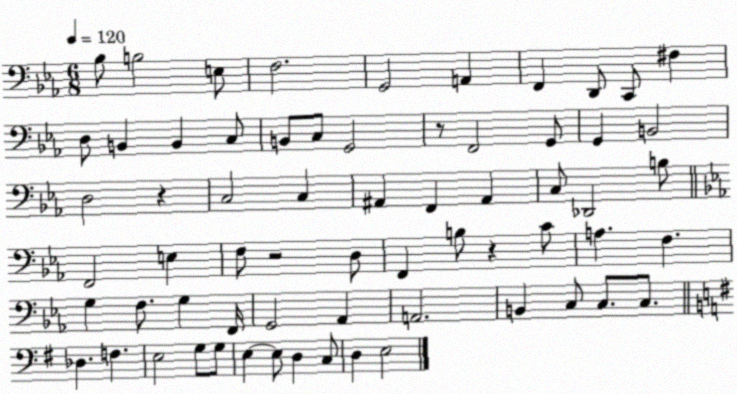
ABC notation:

X:1
T:
M:6/8
L:1/8
Q:1/4=120
K:Eb clef=bass
B, =B,4 =E, | F,6 | G,,4 =A,,2 | F,,2 D,, C,, ^F,2 |
D, =B,,2 =B,,2 C, | =B,, C, G,,4 | z F,,4 G,, | G,,2 =B,,4 |
D,4 z2 | C,4 C,2 | ^A,,2 F,,2 ^A,,2 | C, _D,,4 =B, ||
K:Eb clef=bass
F,,4 =E,2 | F, z4 D, | F,,2 =B, z2 C | =A,3 F,3 |
G,2 F,3/2 G,2 F,,/2 | G,,4 A,,2 | =A,,6 | =B,,2 C, C,3/2 C,3/2 ||
K:G clef=bass
_D,3 =F,3 | E,4 G, G, | E,2- E, D,2 C, | D,2 E,4 |]